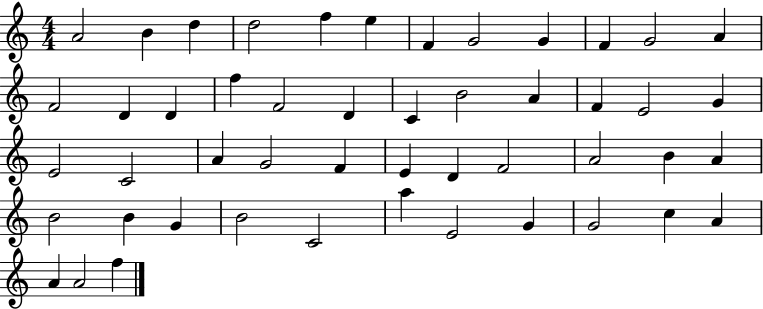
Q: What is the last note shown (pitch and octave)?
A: F5